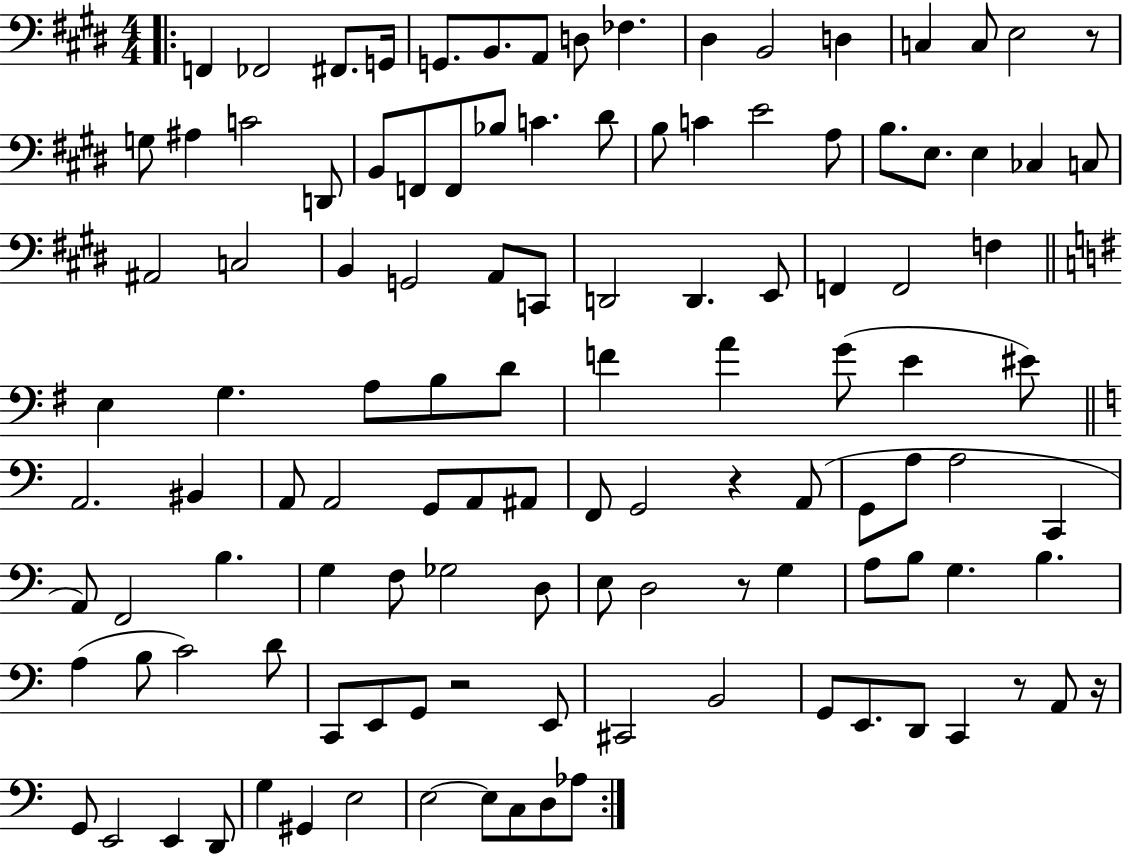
{
  \clef bass
  \numericTimeSignature
  \time 4/4
  \key e \major
  \repeat volta 2 { \bar ".|:" f,4 fes,2 fis,8. g,16 | g,8. b,8. a,8 d8 fes4. | dis4 b,2 d4 | c4 c8 e2 r8 | \break g8 ais4 c'2 d,8 | b,8 f,8 f,8 bes8 c'4. dis'8 | b8 c'4 e'2 a8 | b8. e8. e4 ces4 c8 | \break ais,2 c2 | b,4 g,2 a,8 c,8 | d,2 d,4. e,8 | f,4 f,2 f4 | \break \bar "||" \break \key e \minor e4 g4. a8 b8 d'8 | f'4 a'4 g'8( e'4 eis'8) | \bar "||" \break \key c \major a,2. bis,4 | a,8 a,2 g,8 a,8 ais,8 | f,8 g,2 r4 a,8( | g,8 a8 a2 c,4 | \break a,8) f,2 b4. | g4 f8 ges2 d8 | e8 d2 r8 g4 | a8 b8 g4. b4. | \break a4( b8 c'2) d'8 | c,8 e,8 g,8 r2 e,8 | cis,2 b,2 | g,8 e,8. d,8 c,4 r8 a,8 r16 | \break g,8 e,2 e,4 d,8 | g4 gis,4 e2 | e2~ e8 c8 d8 aes8 | }
}